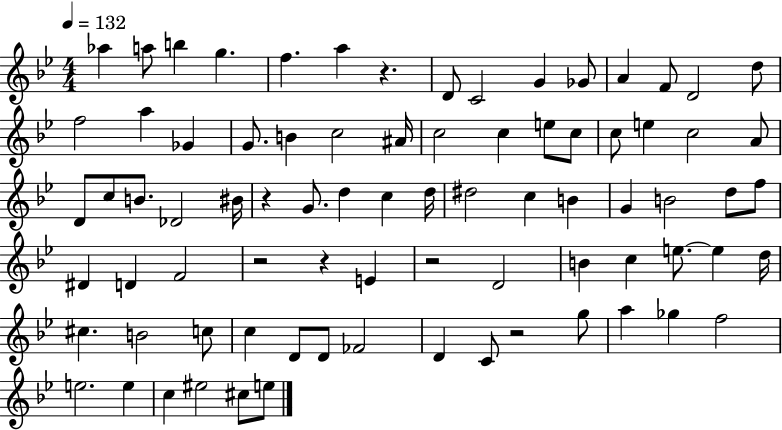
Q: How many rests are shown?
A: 6